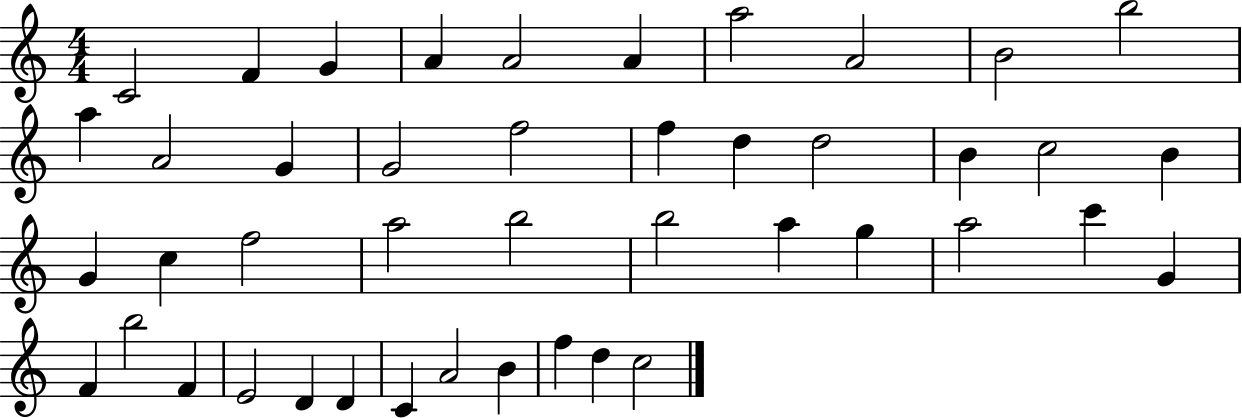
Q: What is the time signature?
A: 4/4